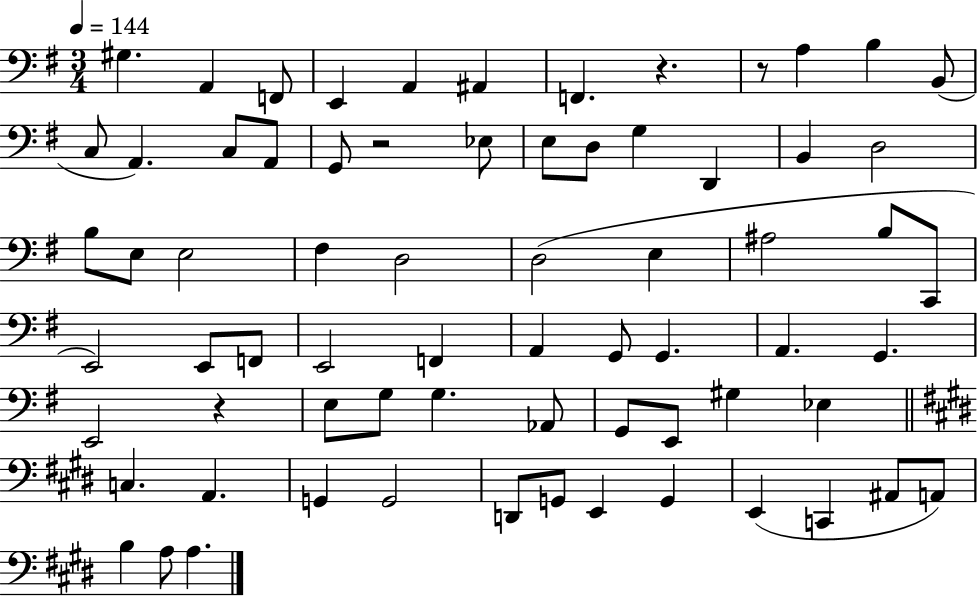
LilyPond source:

{
  \clef bass
  \numericTimeSignature
  \time 3/4
  \key g \major
  \tempo 4 = 144
  gis4. a,4 f,8 | e,4 a,4 ais,4 | f,4. r4. | r8 a4 b4 b,8( | \break c8 a,4.) c8 a,8 | g,8 r2 ees8 | e8 d8 g4 d,4 | b,4 d2 | \break b8 e8 e2 | fis4 d2 | d2( e4 | ais2 b8 c,8 | \break e,2) e,8 f,8 | e,2 f,4 | a,4 g,8 g,4. | a,4. g,4. | \break e,2 r4 | e8 g8 g4. aes,8 | g,8 e,8 gis4 ees4 | \bar "||" \break \key e \major c4. a,4. | g,4 g,2 | d,8 g,8 e,4 g,4 | e,4( c,4 ais,8 a,8) | \break b4 a8 a4. | \bar "|."
}